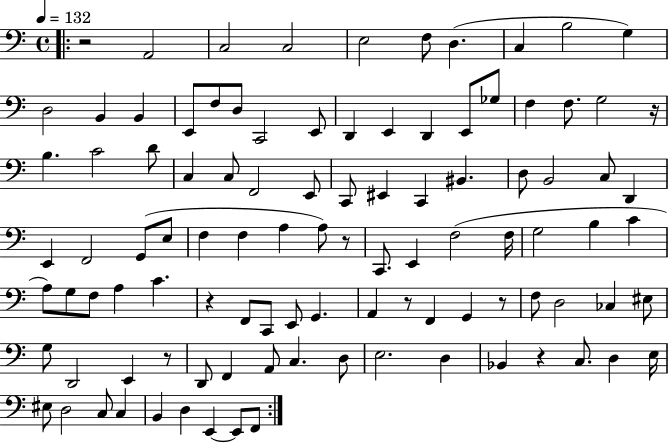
{
  \clef bass
  \time 4/4
  \defaultTimeSignature
  \key c \major
  \tempo 4 = 132
  \repeat volta 2 { \bar ".|:" r2 a,2 | c2 c2 | e2 f8 d4.( | c4 b2 g4) | \break d2 b,4 b,4 | e,8 f8 d8 c,2 e,8 | d,4 e,4 d,4 e,8 ges8 | f4 f8. g2 r16 | \break b4. c'2 d'8 | c4 c8 f,2 e,8 | c,8 eis,4 c,4 bis,4. | d8 b,2 c8 d,4 | \break e,4 f,2 g,8( e8 | f4 f4 a4 a8) r8 | c,8. e,4 f2( f16 | g2 b4 c'4 | \break a8) g8 f8 a4 c'4. | r4 f,8 c,8 e,8 g,4. | a,4 r8 f,4 g,4 r8 | f8 d2 ces4 eis8 | \break g8 d,2 e,4 r8 | d,8 f,4 a,8 c4. d8 | e2. d4 | bes,4 r4 c8. d4 e16 | \break eis8 d2 c8 c4 | b,4 d4 e,4~ e,8 f,8 | }
}